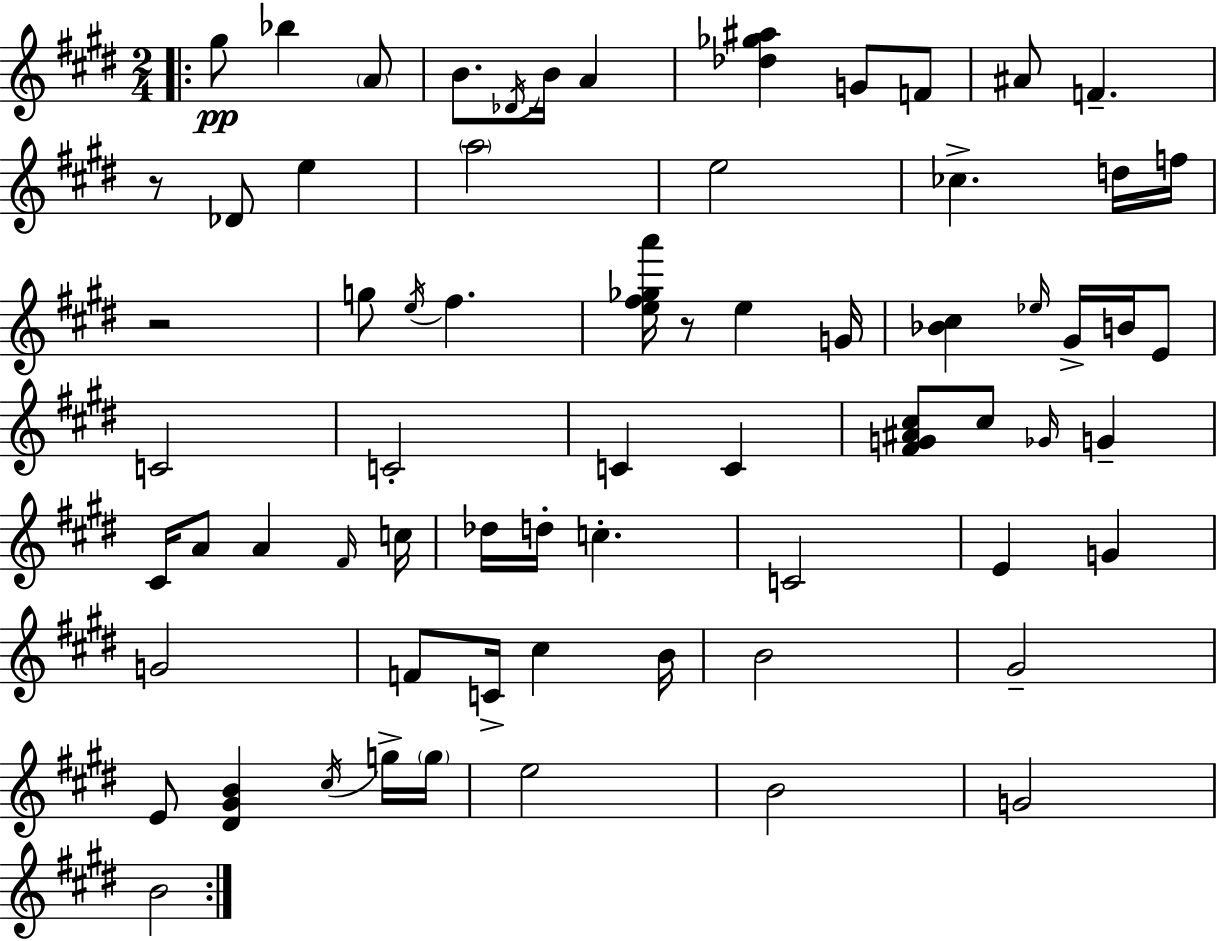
G#5/e Bb5/q A4/e B4/e. {Db4/s} B4/s A4/q [Db5,Gb5,A#5]/q G4/e F4/e A#4/e F4/q. R/e Db4/e E5/q A5/h E5/h Cb5/q. D5/s F5/s R/h G5/e {E5/s} F#5/q. [E5,F#5,Gb5,A6]/s R/e E5/q G4/s [Bb4,C#5]/q {Eb5/s} G#4/s B4/s E4/e C4/h C4/h C4/q C4/q [F#4,G4,A#4,C#5]/e C#5/e {Gb4/s} G4/q C#4/s A4/e A4/q {F#4/s} C5/s Db5/s D5/s C5/q. C4/h E4/q G4/q G4/h F4/e C4/s C#5/q B4/s B4/h G#4/h E4/e [D#4,G#4,B4]/q {C#5/s} G5/s G5/s E5/h B4/h G4/h B4/h